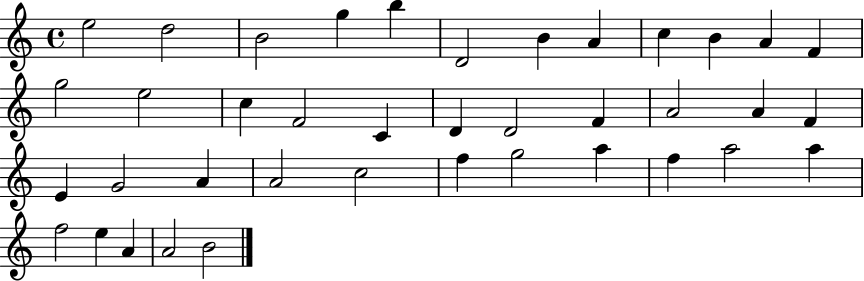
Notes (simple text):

E5/h D5/h B4/h G5/q B5/q D4/h B4/q A4/q C5/q B4/q A4/q F4/q G5/h E5/h C5/q F4/h C4/q D4/q D4/h F4/q A4/h A4/q F4/q E4/q G4/h A4/q A4/h C5/h F5/q G5/h A5/q F5/q A5/h A5/q F5/h E5/q A4/q A4/h B4/h